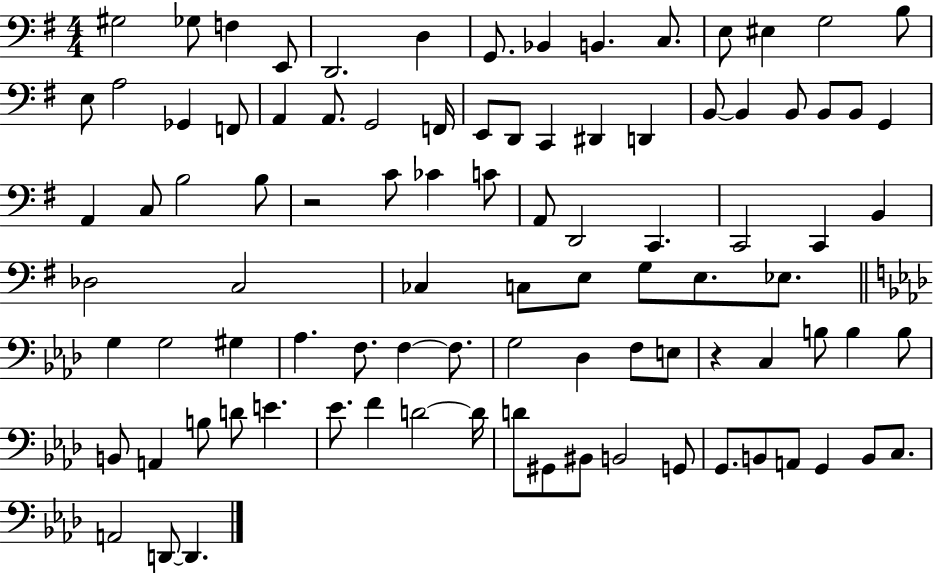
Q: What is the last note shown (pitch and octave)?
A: D2